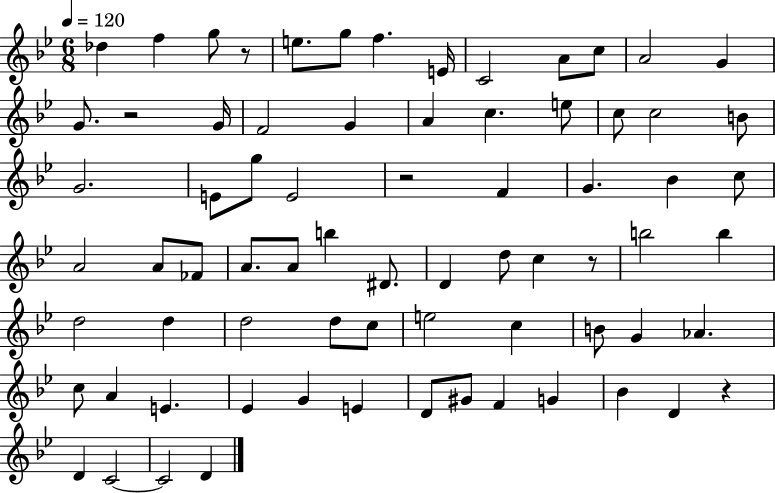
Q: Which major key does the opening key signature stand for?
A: Bb major